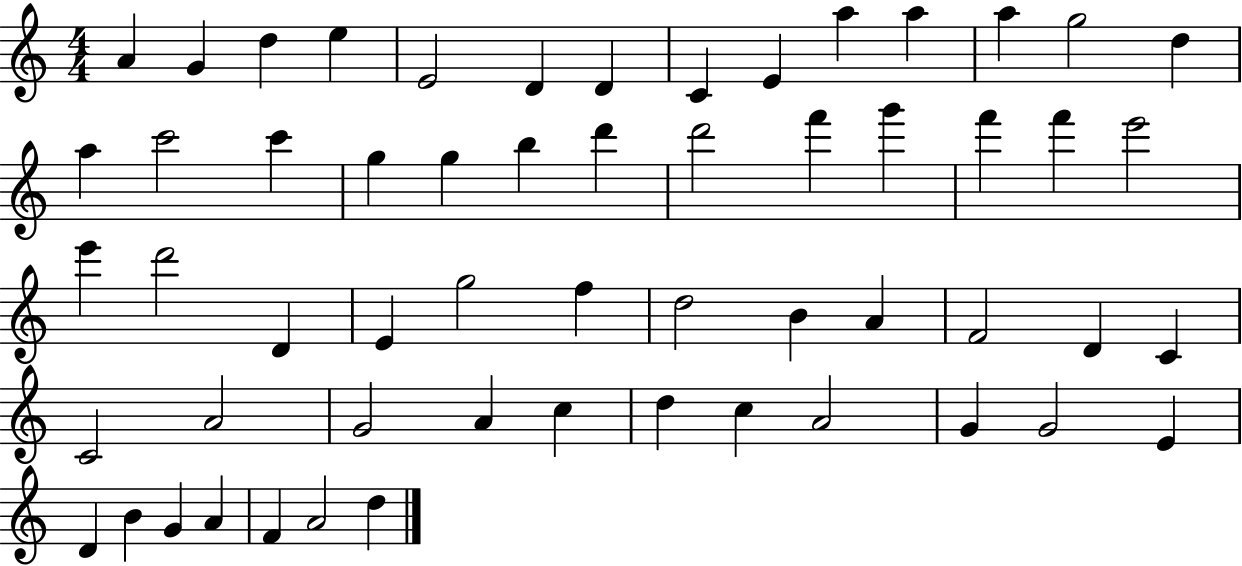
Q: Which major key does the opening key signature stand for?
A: C major